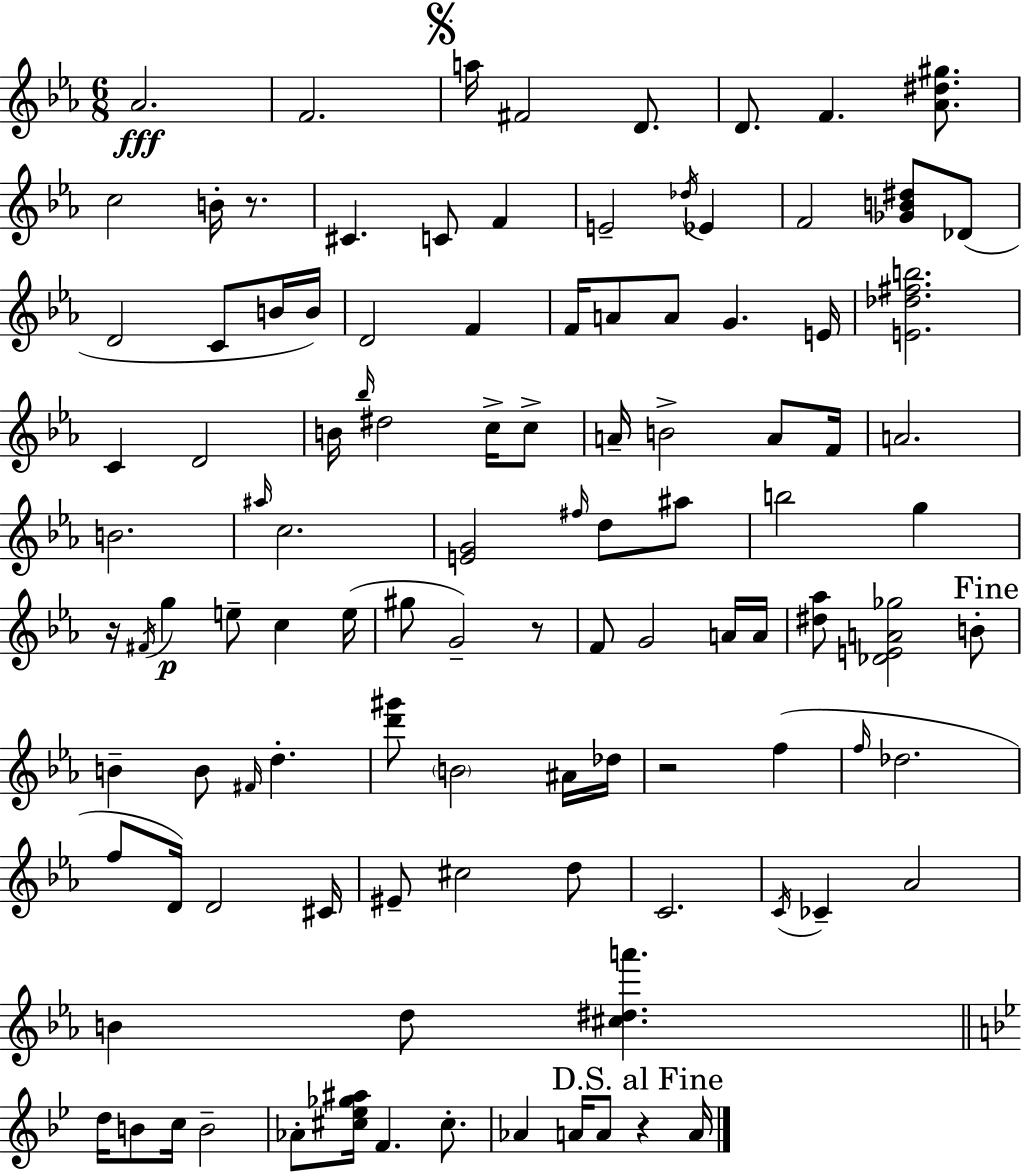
X:1
T:
M:6/8
L:1/8
K:Cm
!fff!A6 | F6 !segno!| =a/2 ^F4 D3/2 | D3/2 F3 [A^d^g]3/2 |
c4 .=B/2 z3/2 | ^C3 =C F2 | !tenuto!=E4 {/_d/2} _E2 | F4 [_G=B^d] (_D |
D4 C =B/2 =B/2) | D4 F2 | F/2 =A =A G3 =E/2 | [=E_d^f=b]6 |
C2 D4 | =B/2 {_b/2} ^d4 !accent!c/2 !accent!c | !tenuto!=A/2 !accent!=B4 =A F/2 | =A6 |
=B6 | {^a/2} c6 | [=EG]4 {^f/2} d ^a | =b4 g2 |
z/2 {/^F/2} !p!g2 !tenuto!=e c2 (=e/2 | ^g !tenuto!=G4) z | F G4 =A/2 =A/2 | [^da] [_D=E=A_g]4 .=B "^Fine"|
!tenuto!=B2 =B {^F/2} .d3 | [d'^g'] =B4 ^A/2 _d/2 | z4 (f2 | {f/2} _d6 |
f D/2) D4 ^C/2 | !tenuto!^E ^c4 d | C6 | {/C/2} !tenuto!_C2 A4 |
=B2 d [^c^d=a']3 ||
K:Bb
d/2 =B c/2 !tenuto!=B4 | ._A [^ce_g^a]/2 F3 .^c3/2 | _A2 =A/2 =A z2 =A/2 "^D.S. al Fine"|]